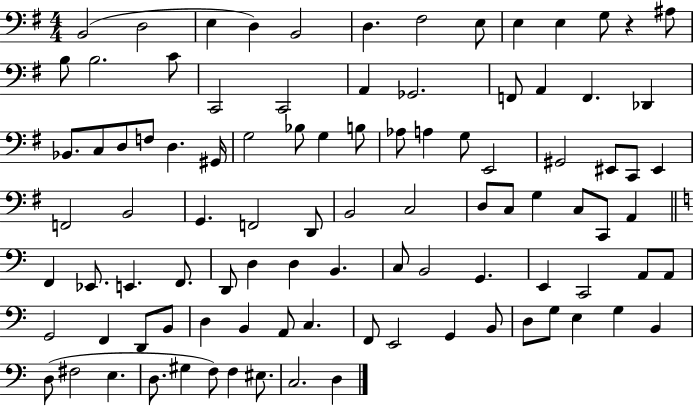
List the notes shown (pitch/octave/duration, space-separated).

B2/h D3/h E3/q D3/q B2/h D3/q. F#3/h E3/e E3/q E3/q G3/e R/q A#3/e B3/e B3/h. C4/e C2/h C2/h A2/q Gb2/h. F2/e A2/q F2/q. Db2/q Bb2/e. C3/e D3/e F3/e D3/q. G#2/s G3/h Bb3/e G3/q B3/e Ab3/e A3/q G3/e E2/h G#2/h E#2/e C2/e E#2/q F2/h B2/h G2/q. F2/h D2/e B2/h C3/h D3/e C3/e G3/q C3/e C2/e A2/q F2/q Eb2/e. E2/q. F2/e. D2/e D3/q D3/q B2/q. C3/e B2/h G2/q. E2/q C2/h A2/e A2/e G2/h F2/q D2/e B2/e D3/q B2/q A2/e C3/q. F2/e E2/h G2/q B2/e D3/e G3/e E3/q G3/q B2/q D3/e F#3/h E3/q. D3/e. G#3/q F3/e F3/q E#3/e. C3/h. D3/q